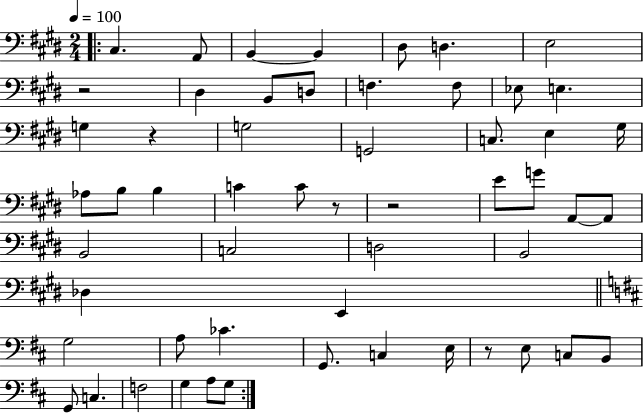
{
  \clef bass
  \numericTimeSignature
  \time 2/4
  \key e \major
  \tempo 4 = 100
  \repeat volta 2 { \bar ".|:" cis4. a,8 | b,4~ b,4 | dis8 d4. | e2 | \break r2 | dis4 b,8 d8 | f4. f8 | ees8 e4. | \break g4 r4 | g2 | g,2 | c8. e4 gis16 | \break aes8 b8 b4 | c'4 c'8 r8 | r2 | e'8 g'8 a,8~ a,8 | \break b,2 | c2 | d2 | b,2 | \break des4 e,4 | \bar "||" \break \key d \major g2 | a8 ces'4. | g,8. c4 e16 | r8 e8 c8 b,8 | \break g,8 c4. | f2 | g4 a8 g8 | }
}